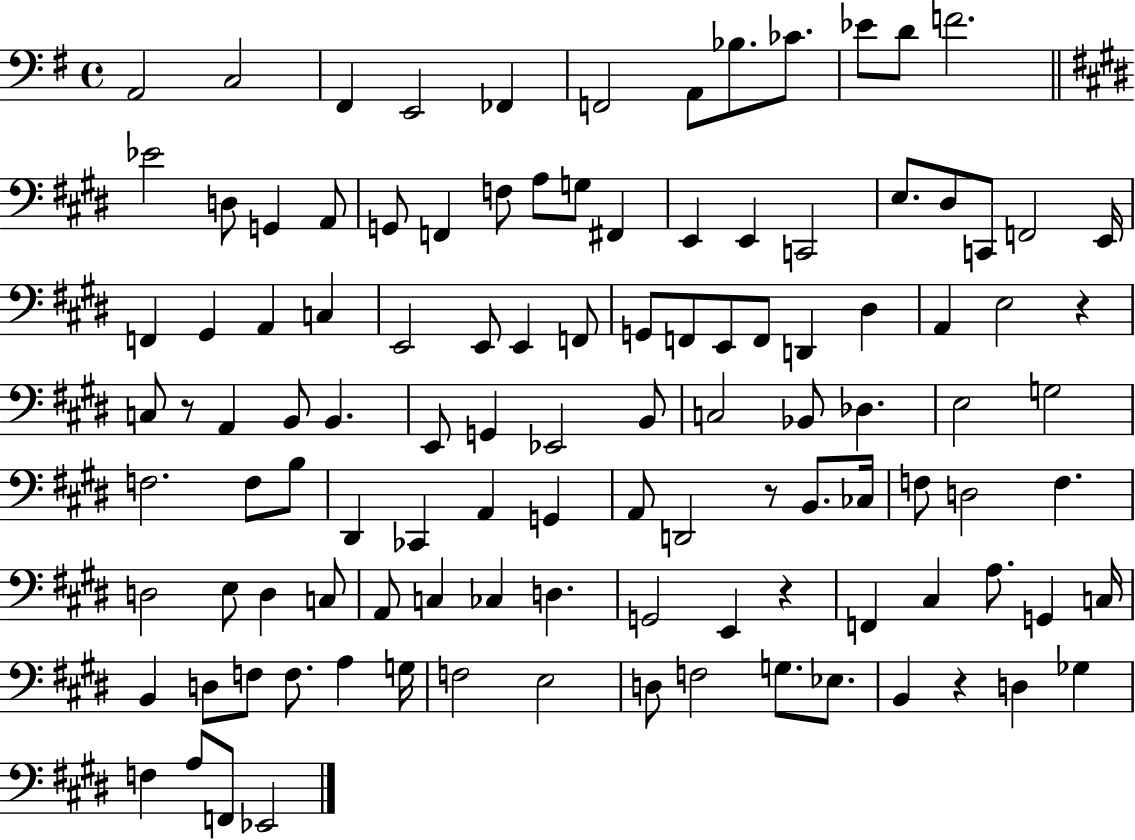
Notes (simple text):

A2/h C3/h F#2/q E2/h Fb2/q F2/h A2/e Bb3/e. Cb4/e. Eb4/e D4/e F4/h. Eb4/h D3/e G2/q A2/e G2/e F2/q F3/e A3/e G3/e F#2/q E2/q E2/q C2/h E3/e. D#3/e C2/e F2/h E2/s F2/q G#2/q A2/q C3/q E2/h E2/e E2/q F2/e G2/e F2/e E2/e F2/e D2/q D#3/q A2/q E3/h R/q C3/e R/e A2/q B2/e B2/q. E2/e G2/q Eb2/h B2/e C3/h Bb2/e Db3/q. E3/h G3/h F3/h. F3/e B3/e D#2/q Cb2/q A2/q G2/q A2/e D2/h R/e B2/e. Cb3/s F3/e D3/h F3/q. D3/h E3/e D3/q C3/e A2/e C3/q Cb3/q D3/q. G2/h E2/q R/q F2/q C#3/q A3/e. G2/q C3/s B2/q D3/e F3/e F3/e. A3/q G3/s F3/h E3/h D3/e F3/h G3/e. Eb3/e. B2/q R/q D3/q Gb3/q F3/q A3/e F2/e Eb2/h